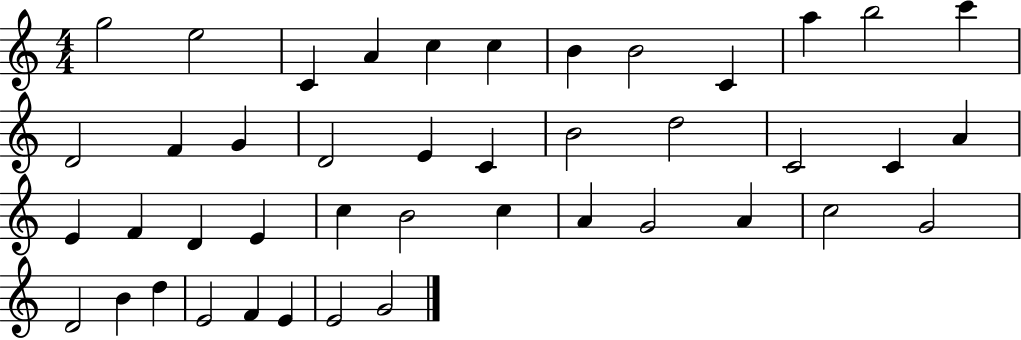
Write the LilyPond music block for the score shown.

{
  \clef treble
  \numericTimeSignature
  \time 4/4
  \key c \major
  g''2 e''2 | c'4 a'4 c''4 c''4 | b'4 b'2 c'4 | a''4 b''2 c'''4 | \break d'2 f'4 g'4 | d'2 e'4 c'4 | b'2 d''2 | c'2 c'4 a'4 | \break e'4 f'4 d'4 e'4 | c''4 b'2 c''4 | a'4 g'2 a'4 | c''2 g'2 | \break d'2 b'4 d''4 | e'2 f'4 e'4 | e'2 g'2 | \bar "|."
}